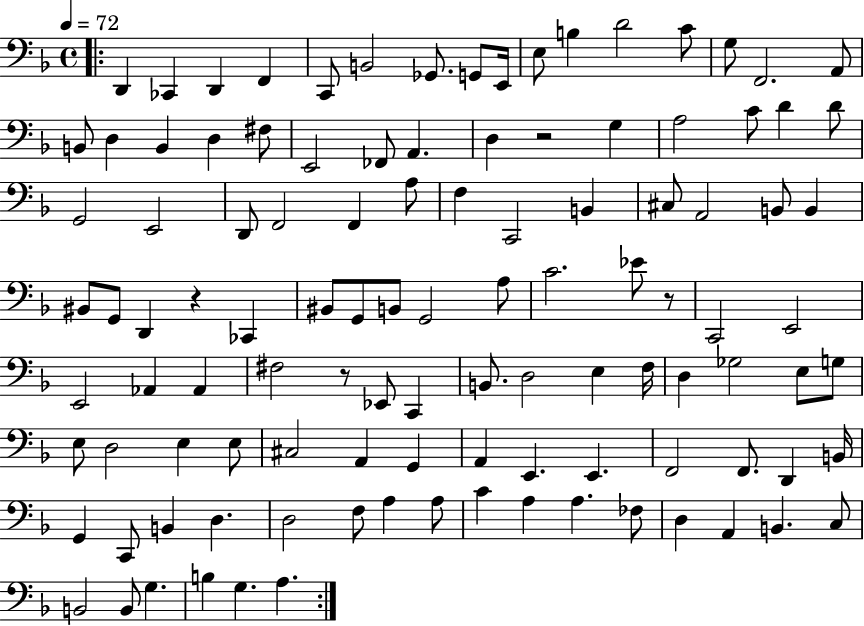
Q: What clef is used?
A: bass